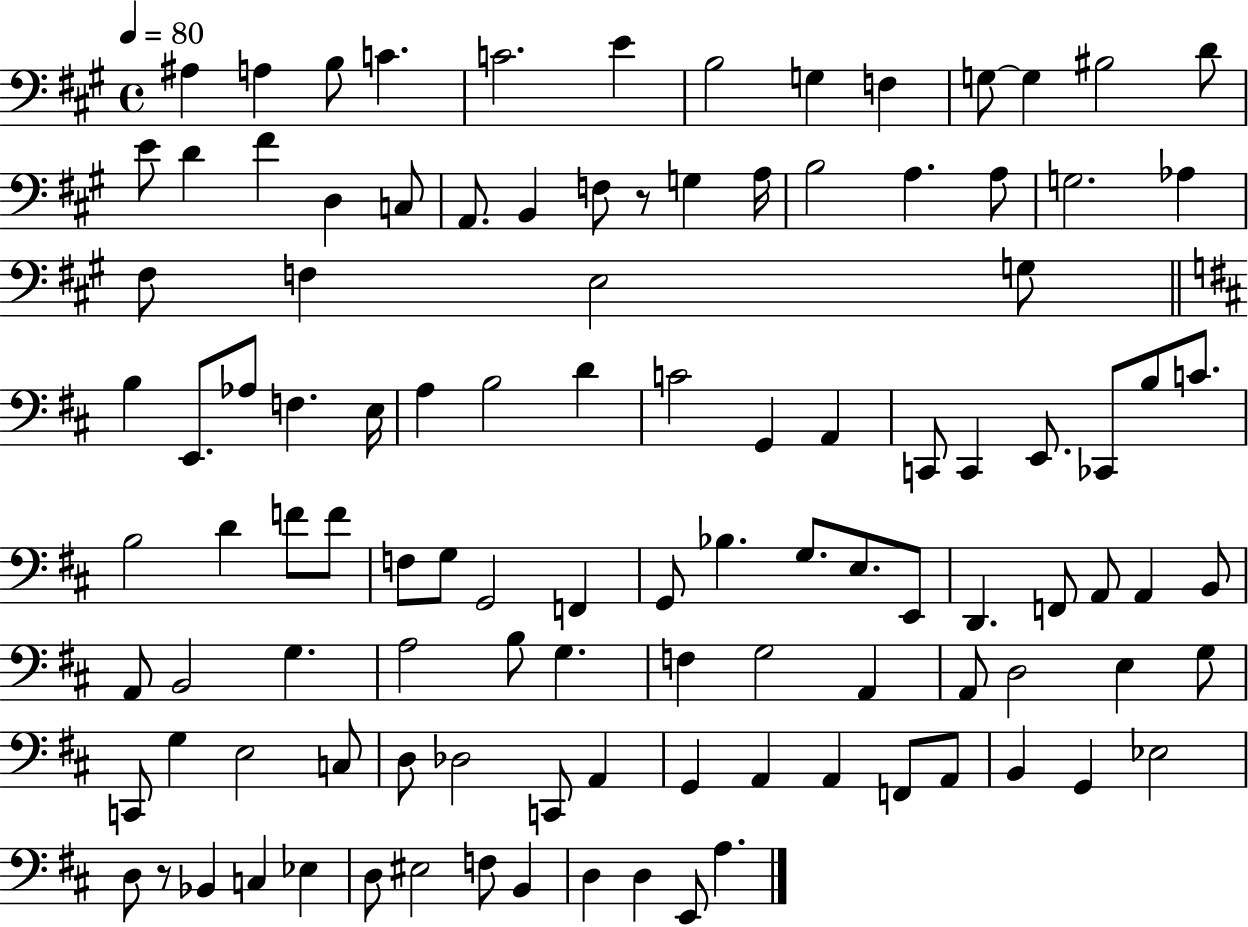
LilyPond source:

{
  \clef bass
  \time 4/4
  \defaultTimeSignature
  \key a \major
  \tempo 4 = 80
  ais4 a4 b8 c'4. | c'2. e'4 | b2 g4 f4 | g8~ g4 bis2 d'8 | \break e'8 d'4 fis'4 d4 c8 | a,8. b,4 f8 r8 g4 a16 | b2 a4. a8 | g2. aes4 | \break fis8 f4 e2 g8 | \bar "||" \break \key d \major b4 e,8. aes8 f4. e16 | a4 b2 d'4 | c'2 g,4 a,4 | c,8 c,4 e,8. ces,8 b8 c'8. | \break b2 d'4 f'8 f'8 | f8 g8 g,2 f,4 | g,8 bes4. g8. e8. e,8 | d,4. f,8 a,8 a,4 b,8 | \break a,8 b,2 g4. | a2 b8 g4. | f4 g2 a,4 | a,8 d2 e4 g8 | \break c,8 g4 e2 c8 | d8 des2 c,8 a,4 | g,4 a,4 a,4 f,8 a,8 | b,4 g,4 ees2 | \break d8 r8 bes,4 c4 ees4 | d8 eis2 f8 b,4 | d4 d4 e,8 a4. | \bar "|."
}